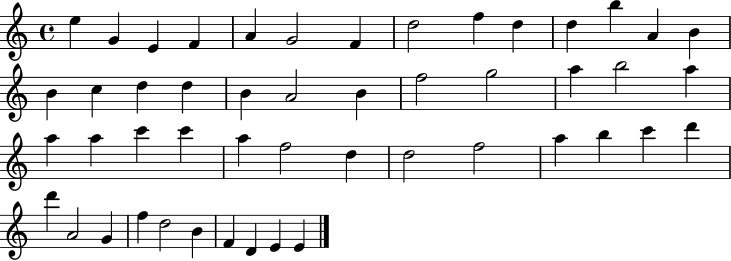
X:1
T:
M:C
L:1/8
K:C
e2 G2 E2 F2 | A2 G4 F2 | d4 f2 d2 | d2 b2 A2 B2 |
B2 c2 d2 d2 | B2 A4 B2 | f4 g4 | a2 b4 a2 |
a2 a2 c'2 c'2 | a2 f4 d2 | d4 f4 | a2 b2 c'2 d'2 |
d'2 A4 G2 | f2 d4 B2 | F2 D2 E2 E2 |]